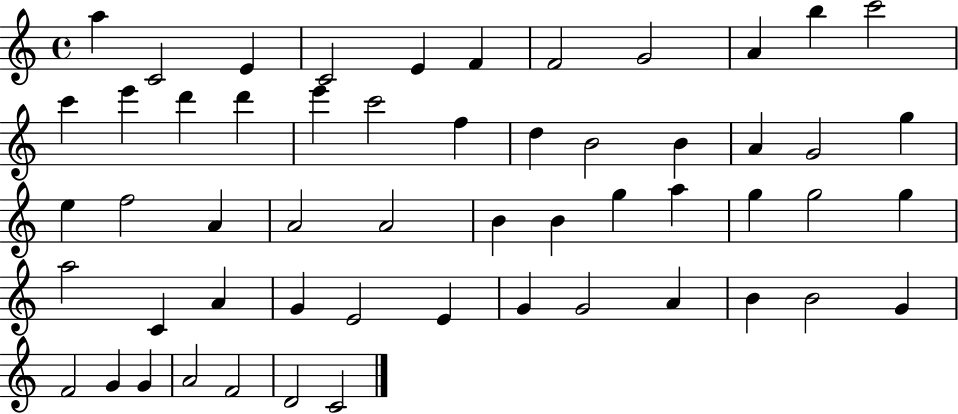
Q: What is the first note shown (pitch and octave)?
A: A5